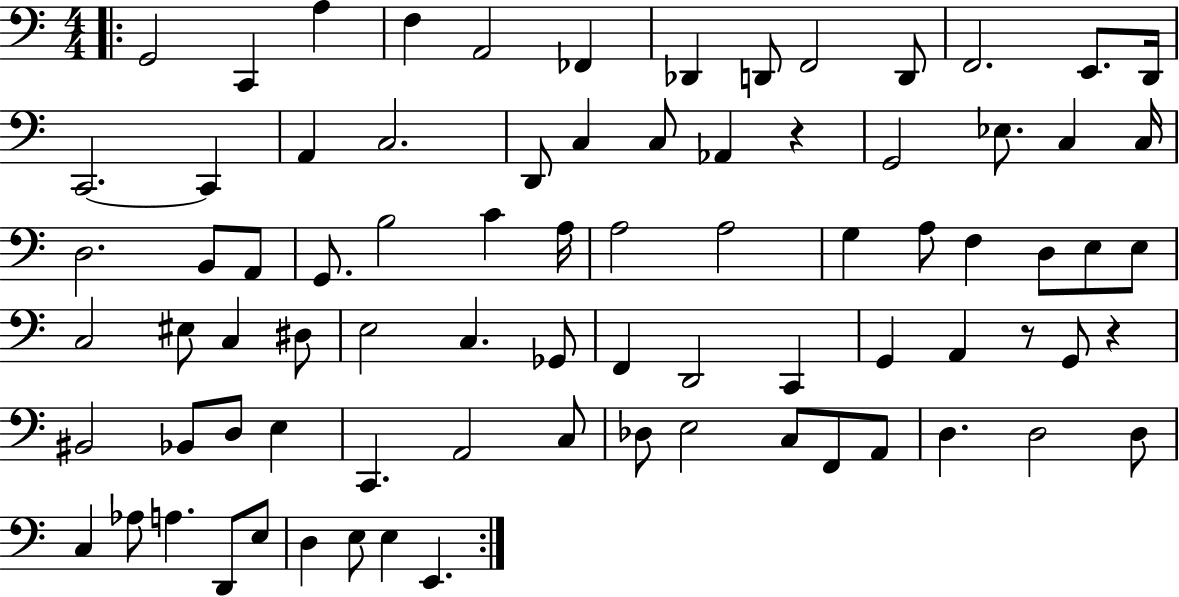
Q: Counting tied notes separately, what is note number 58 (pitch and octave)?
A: C2